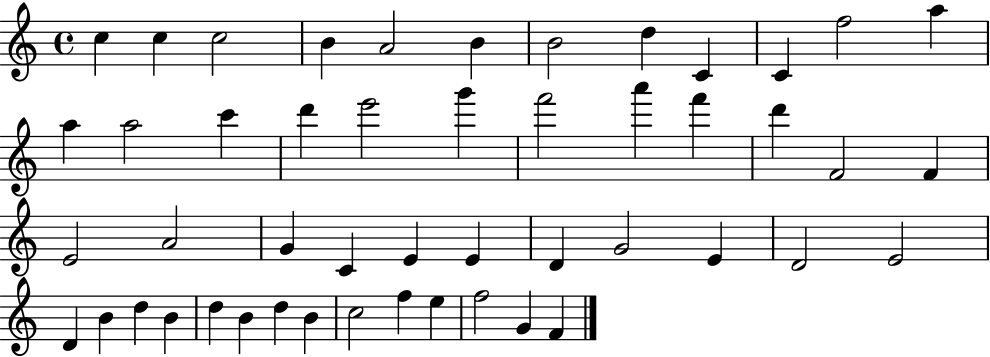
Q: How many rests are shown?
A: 0